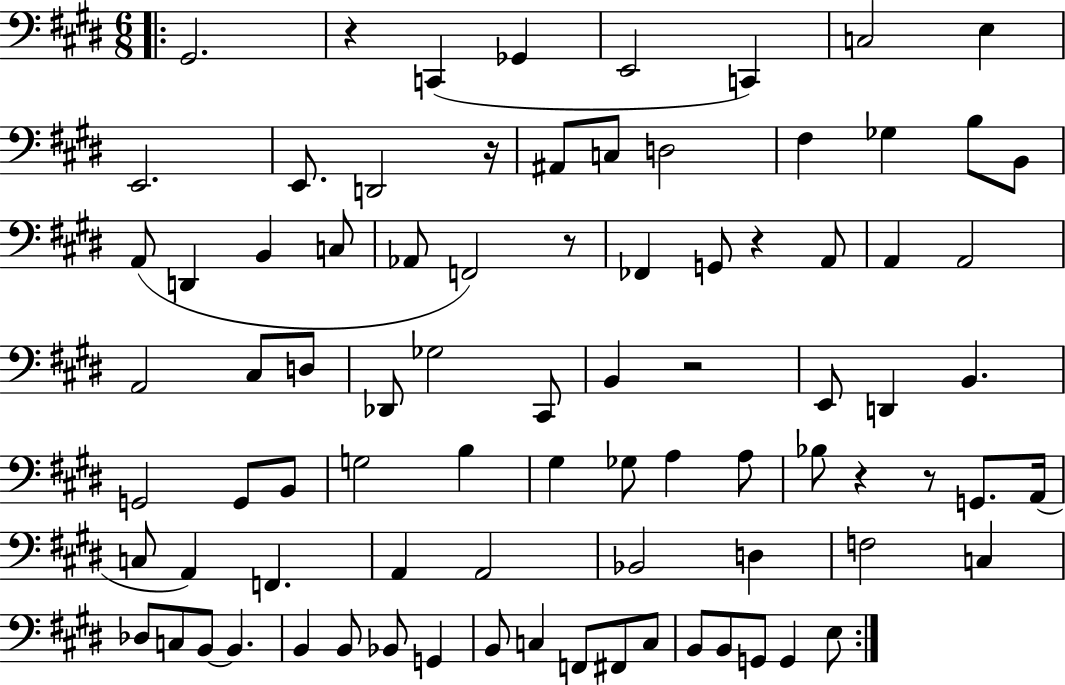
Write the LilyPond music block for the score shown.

{
  \clef bass
  \numericTimeSignature
  \time 6/8
  \key e \major
  \repeat volta 2 { \bar ".|:" gis,2. | r4 c,4( ges,4 | e,2 c,4) | c2 e4 | \break e,2. | e,8. d,2 r16 | ais,8 c8 d2 | fis4 ges4 b8 b,8 | \break a,8( d,4 b,4 c8 | aes,8 f,2) r8 | fes,4 g,8 r4 a,8 | a,4 a,2 | \break a,2 cis8 d8 | des,8 ges2 cis,8 | b,4 r2 | e,8 d,4 b,4. | \break g,2 g,8 b,8 | g2 b4 | gis4 ges8 a4 a8 | bes8 r4 r8 g,8. a,16( | \break c8 a,4) f,4. | a,4 a,2 | bes,2 d4 | f2 c4 | \break des8 c8 b,8~ b,4. | b,4 b,8 bes,8 g,4 | b,8 c4 f,8 fis,8 c8 | b,8 b,8 g,8 g,4 e8 | \break }
}